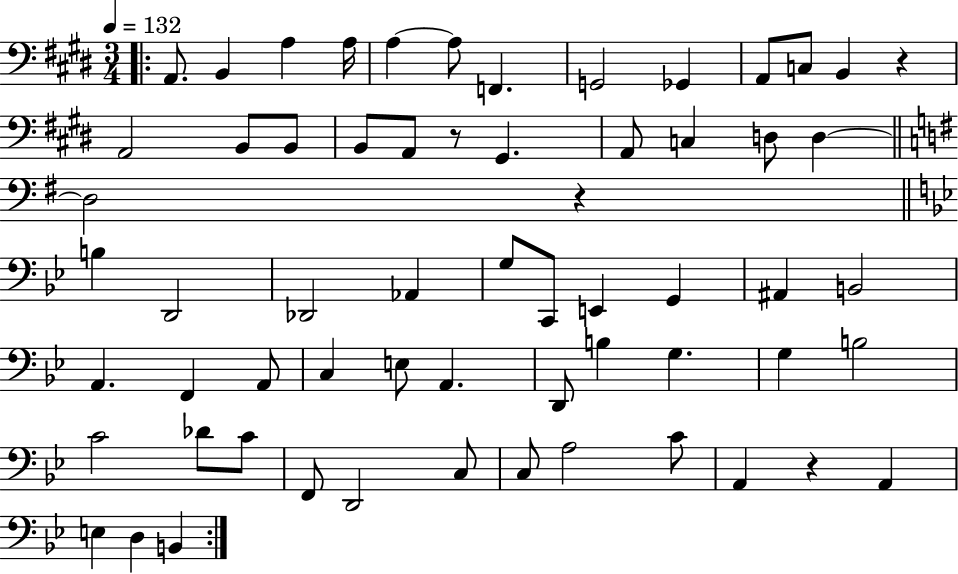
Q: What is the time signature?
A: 3/4